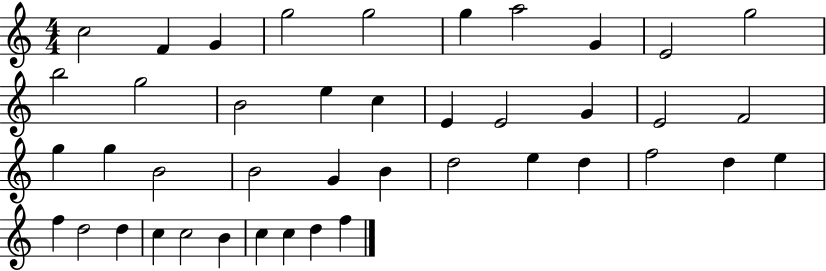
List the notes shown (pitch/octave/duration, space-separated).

C5/h F4/q G4/q G5/h G5/h G5/q A5/h G4/q E4/h G5/h B5/h G5/h B4/h E5/q C5/q E4/q E4/h G4/q E4/h F4/h G5/q G5/q B4/h B4/h G4/q B4/q D5/h E5/q D5/q F5/h D5/q E5/q F5/q D5/h D5/q C5/q C5/h B4/q C5/q C5/q D5/q F5/q